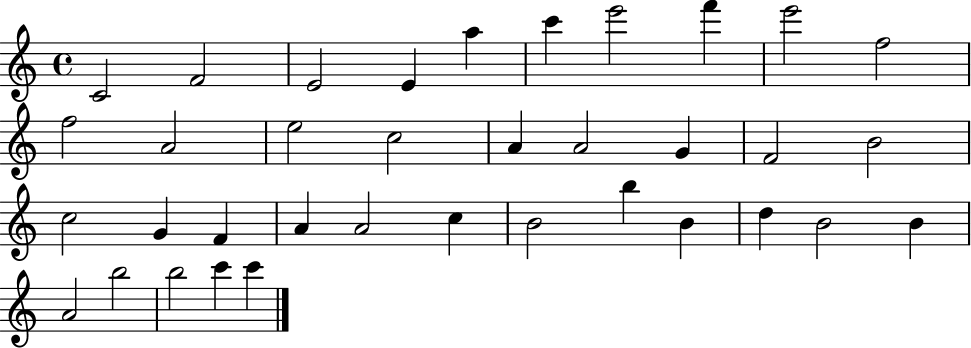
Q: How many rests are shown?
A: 0